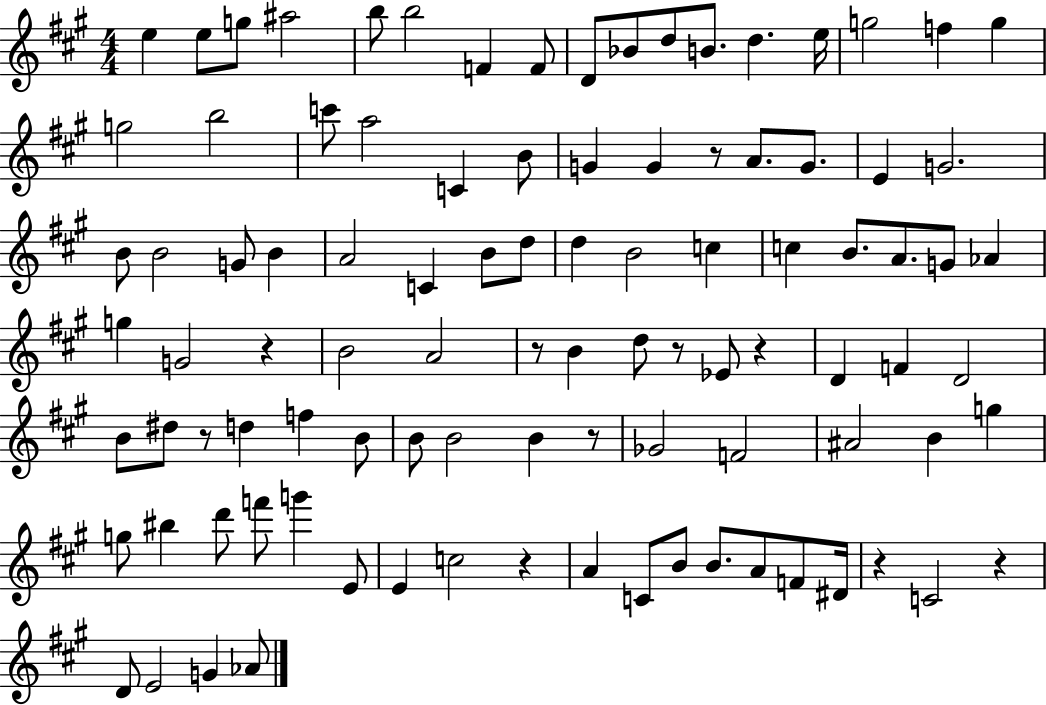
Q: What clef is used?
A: treble